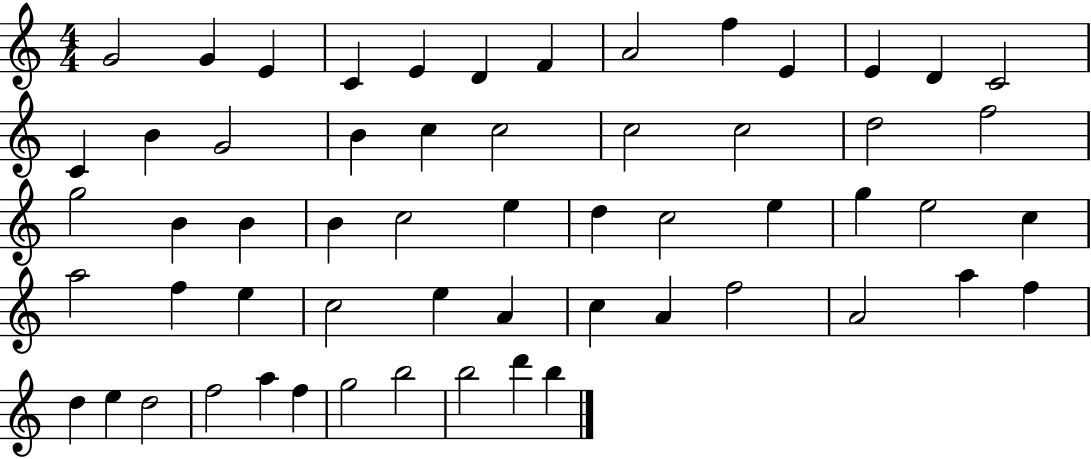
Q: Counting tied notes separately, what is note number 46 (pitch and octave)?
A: A5